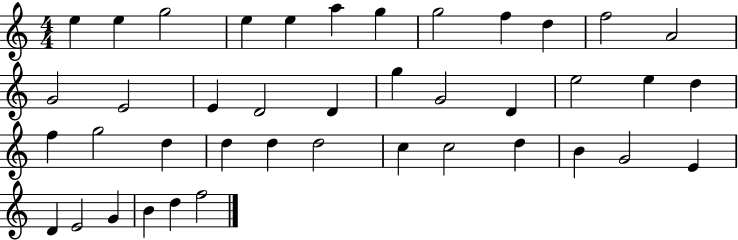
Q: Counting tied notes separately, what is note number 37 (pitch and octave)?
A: E4